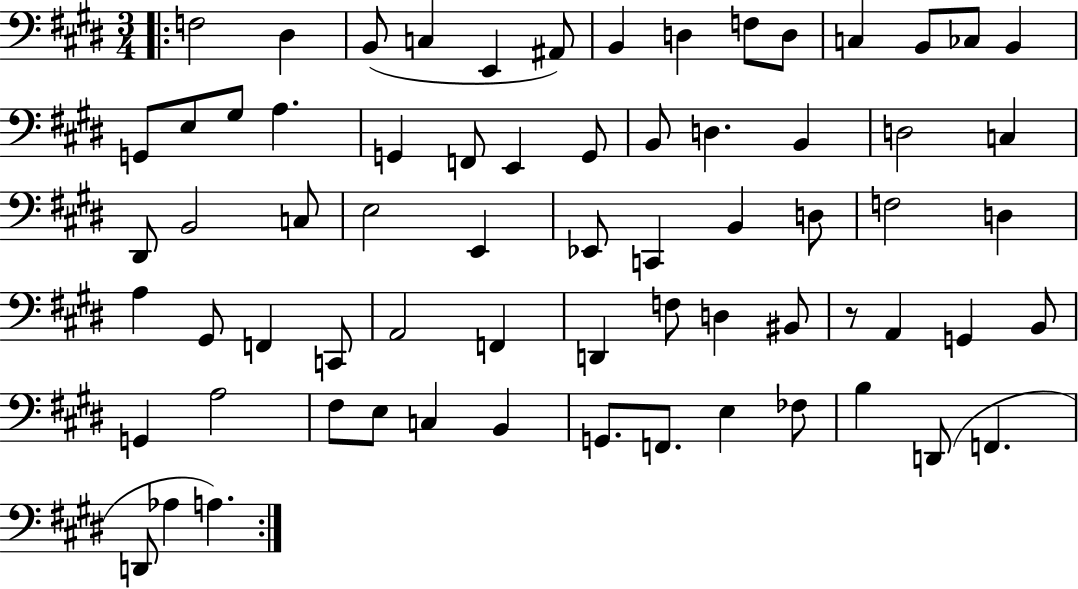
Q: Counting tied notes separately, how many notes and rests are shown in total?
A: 68